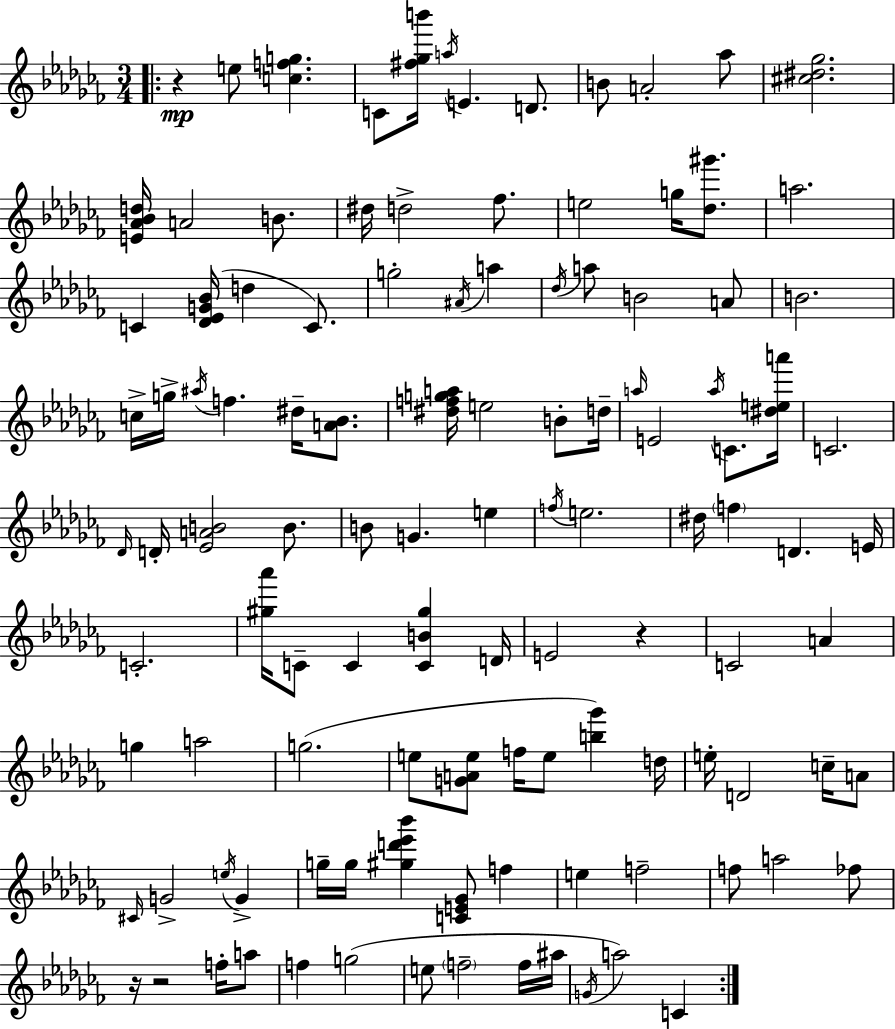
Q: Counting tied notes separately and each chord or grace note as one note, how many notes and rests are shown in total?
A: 113